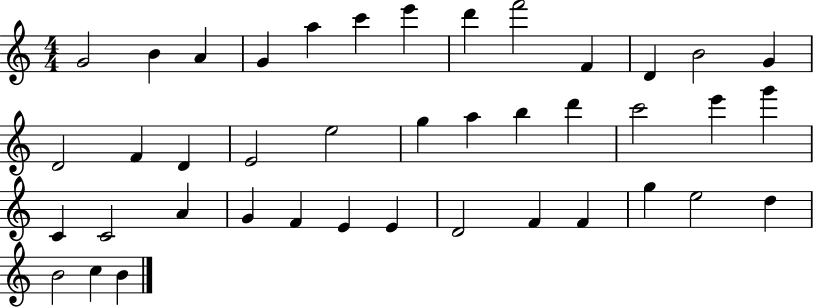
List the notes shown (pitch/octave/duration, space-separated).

G4/h B4/q A4/q G4/q A5/q C6/q E6/q D6/q F6/h F4/q D4/q B4/h G4/q D4/h F4/q D4/q E4/h E5/h G5/q A5/q B5/q D6/q C6/h E6/q G6/q C4/q C4/h A4/q G4/q F4/q E4/q E4/q D4/h F4/q F4/q G5/q E5/h D5/q B4/h C5/q B4/q